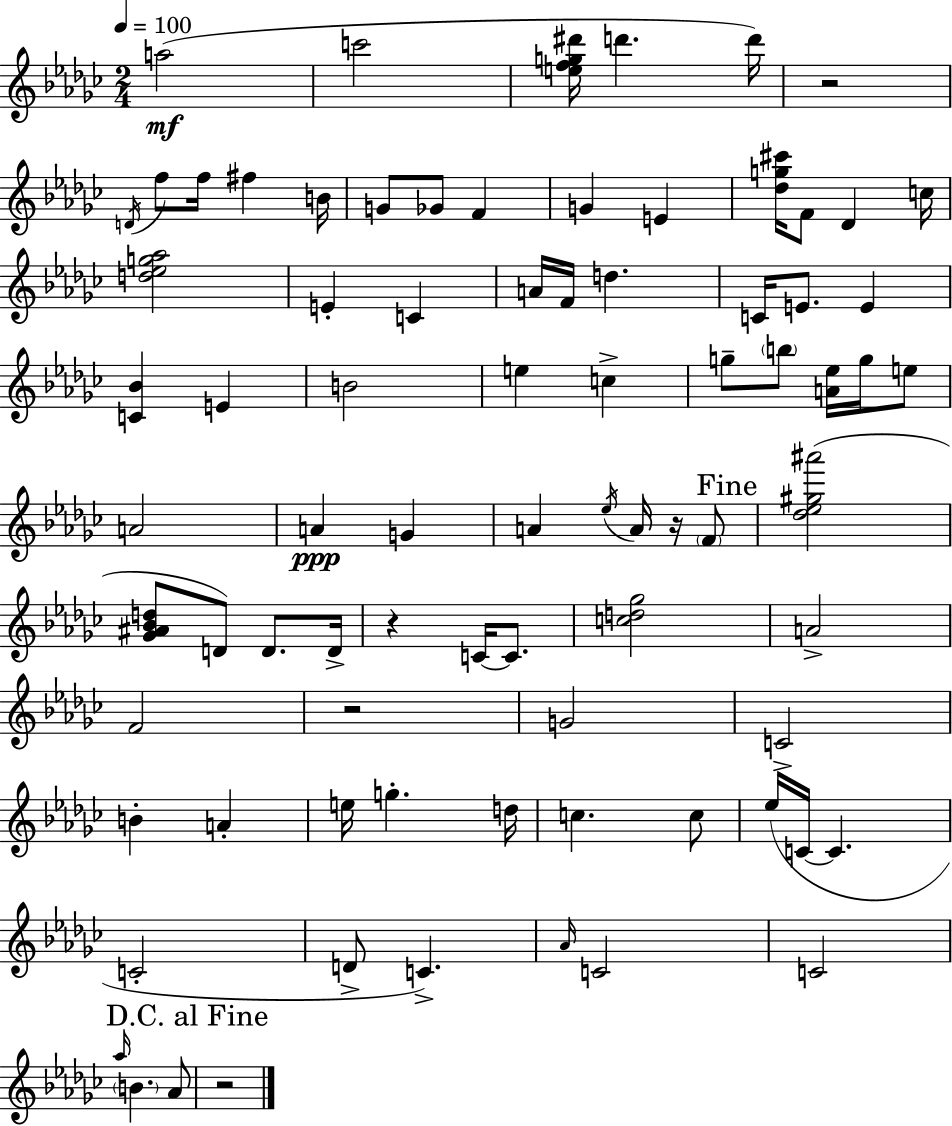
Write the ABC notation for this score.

X:1
T:
M:2/4
L:1/8
Q:1/4=100
K:Ebm
(!mf!=a4 | =c'4 | [=ef=g^d']/2 =d'3 =d'/2) | z4 |
{/=D/2} f f/2 ^f2 =B/2 | =G _G F2 | =G2 =E2 | [d=g^c']/2 F D2 =c/2 |
[=de=ga]4 | .=E2 =C2 | =A/2 F/2 =d3 | =C/2 =E3/2 =E2 |
[=CB]2 =E2 | =B4 | =e2 !accent!=c2 | !tenuto!=g =b [=Ae]/2 =g/2 =e |
=A4 | !ppp!=A2 =G2 | =A2 {/e/2} =A/2 z/2 F "^Fine"| ([de^g^a']4 |
[G^AB=d] =D) =D3/2 !accent!=D/2 | z2 =C/2- =C3/2 | [=c=dg]4 | !accent!=A4 |
F4 | z4 | =G4 | !accent!=C4 |
.=B2 .=A2 | =e/2 .=g3 =d/2 | =c3 =c | (e/2 =C/2- =C3 |
.=C4 | !accent!=D !accent!=C3) | {A/2} =C4 | =C4 |
{a/2} =B3 A | z4 "^D.C. al Fine"|]